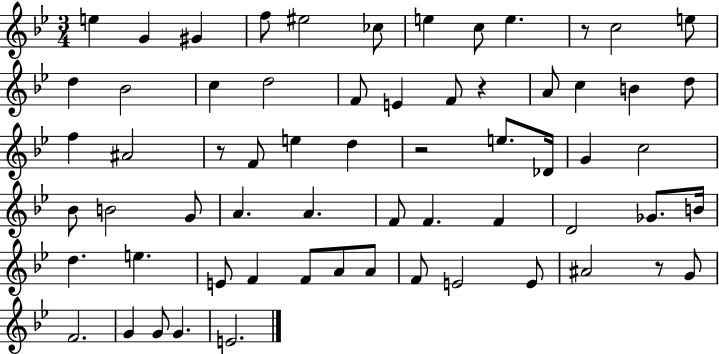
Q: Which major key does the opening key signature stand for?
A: Bb major